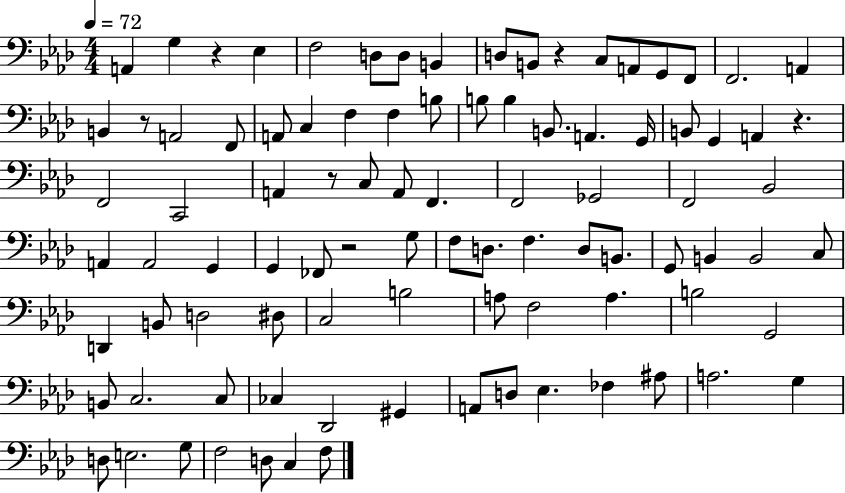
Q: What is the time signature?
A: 4/4